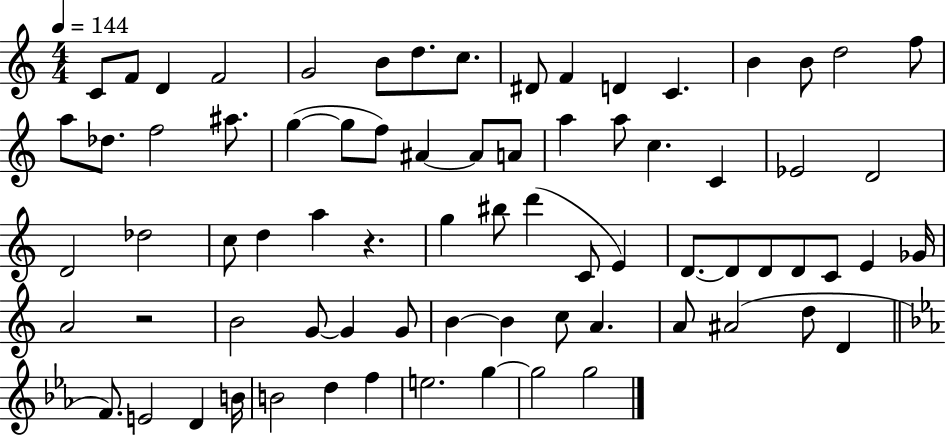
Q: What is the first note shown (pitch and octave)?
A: C4